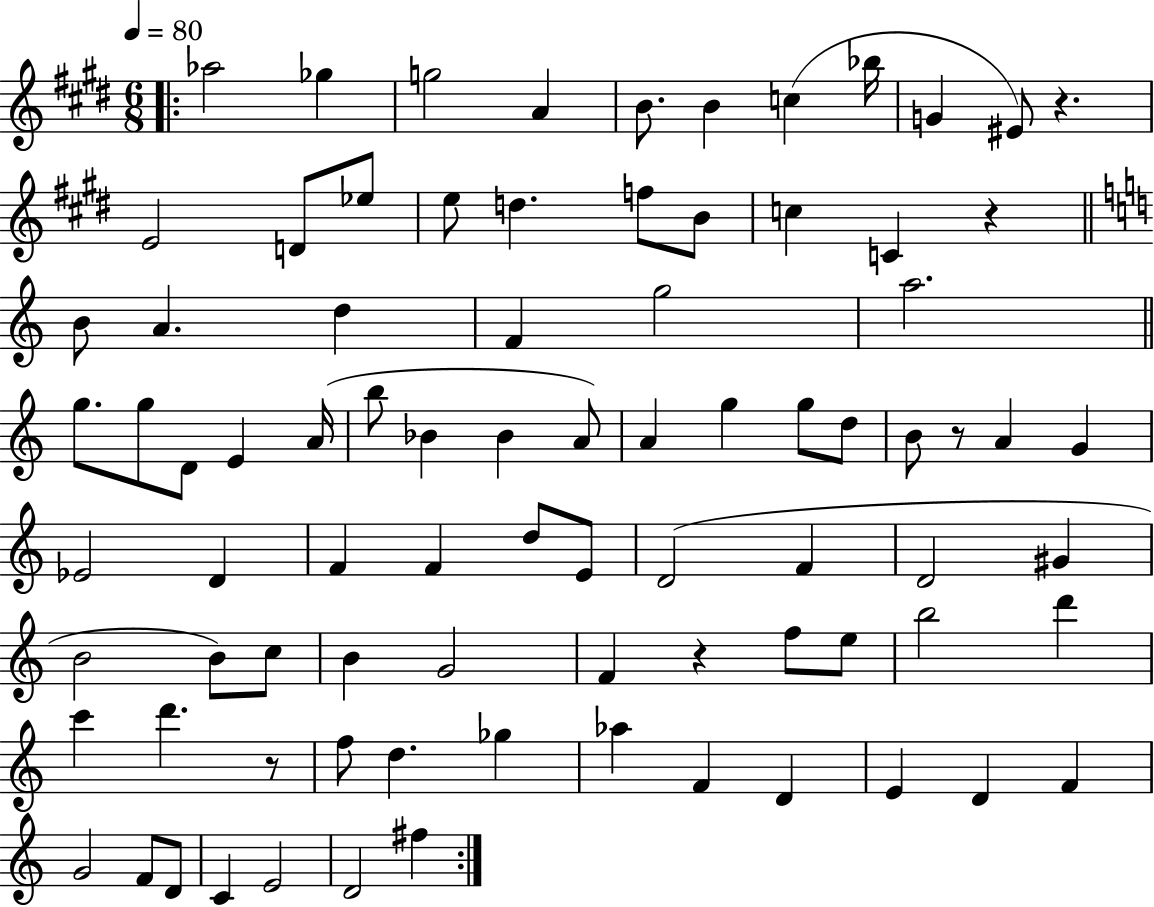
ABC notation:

X:1
T:
M:6/8
L:1/8
Q:1/4=80
K:E
|: _a4 _g2 | =g4 A2 | B3/2 B2 (=c2 _b/2 | =G2 ^E) z3 |
E4 =D _e | e =d3 =f B | =c2 =C2 z2 ||
K:C
B A3 d2 | F2 g4 | a6 ||
K:C
g3/2 g D E2 (A/2 | b _B2 _B2 A) | A2 g2 g d | B z A2 G2 |
_E4 D2 | F2 F2 d E | (D4 F2 | D4 ^G2 |
B4 B) c | B2 G4 | F2 z2 f e | b4 d'2 |
c'2 d'3 z | f d3 _g2 | _a2 F2 D2 | E2 D2 F2 |
G4 F D | C2 E4 | D4 ^f2 :|